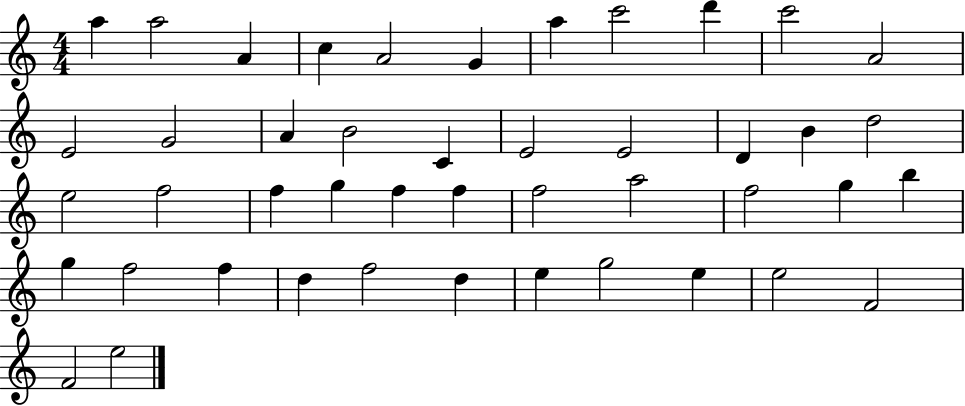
A5/q A5/h A4/q C5/q A4/h G4/q A5/q C6/h D6/q C6/h A4/h E4/h G4/h A4/q B4/h C4/q E4/h E4/h D4/q B4/q D5/h E5/h F5/h F5/q G5/q F5/q F5/q F5/h A5/h F5/h G5/q B5/q G5/q F5/h F5/q D5/q F5/h D5/q E5/q G5/h E5/q E5/h F4/h F4/h E5/h